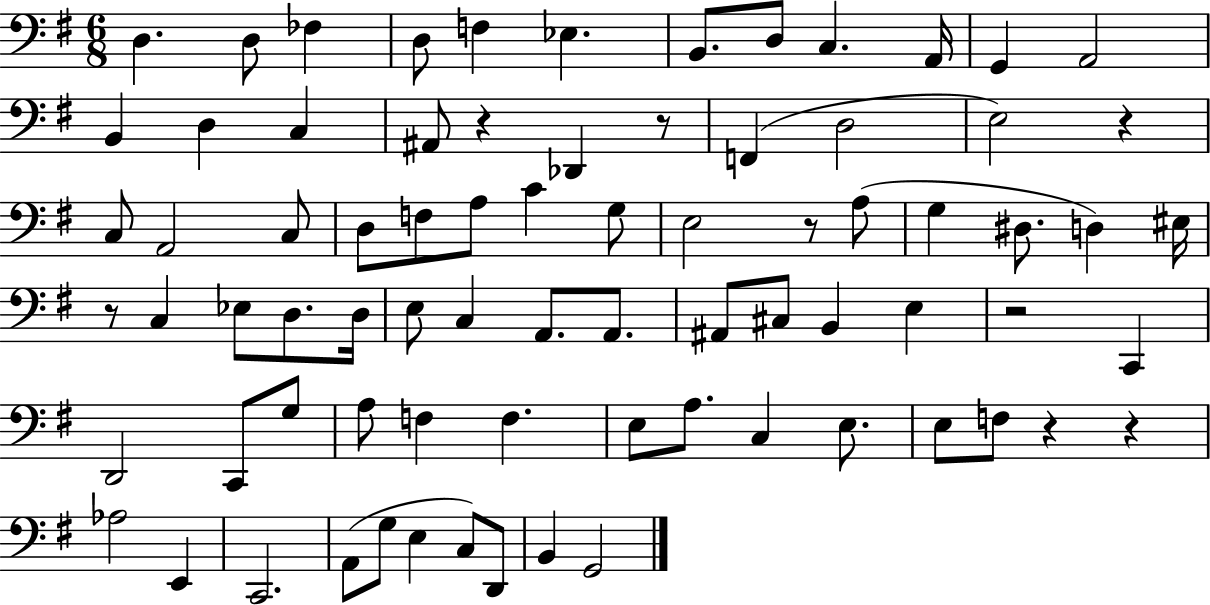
D3/q. D3/e Fb3/q D3/e F3/q Eb3/q. B2/e. D3/e C3/q. A2/s G2/q A2/h B2/q D3/q C3/q A#2/e R/q Db2/q R/e F2/q D3/h E3/h R/q C3/e A2/h C3/e D3/e F3/e A3/e C4/q G3/e E3/h R/e A3/e G3/q D#3/e. D3/q E#3/s R/e C3/q Eb3/e D3/e. D3/s E3/e C3/q A2/e. A2/e. A#2/e C#3/e B2/q E3/q R/h C2/q D2/h C2/e G3/e A3/e F3/q F3/q. E3/e A3/e. C3/q E3/e. E3/e F3/e R/q R/q Ab3/h E2/q C2/h. A2/e G3/e E3/q C3/e D2/e B2/q G2/h